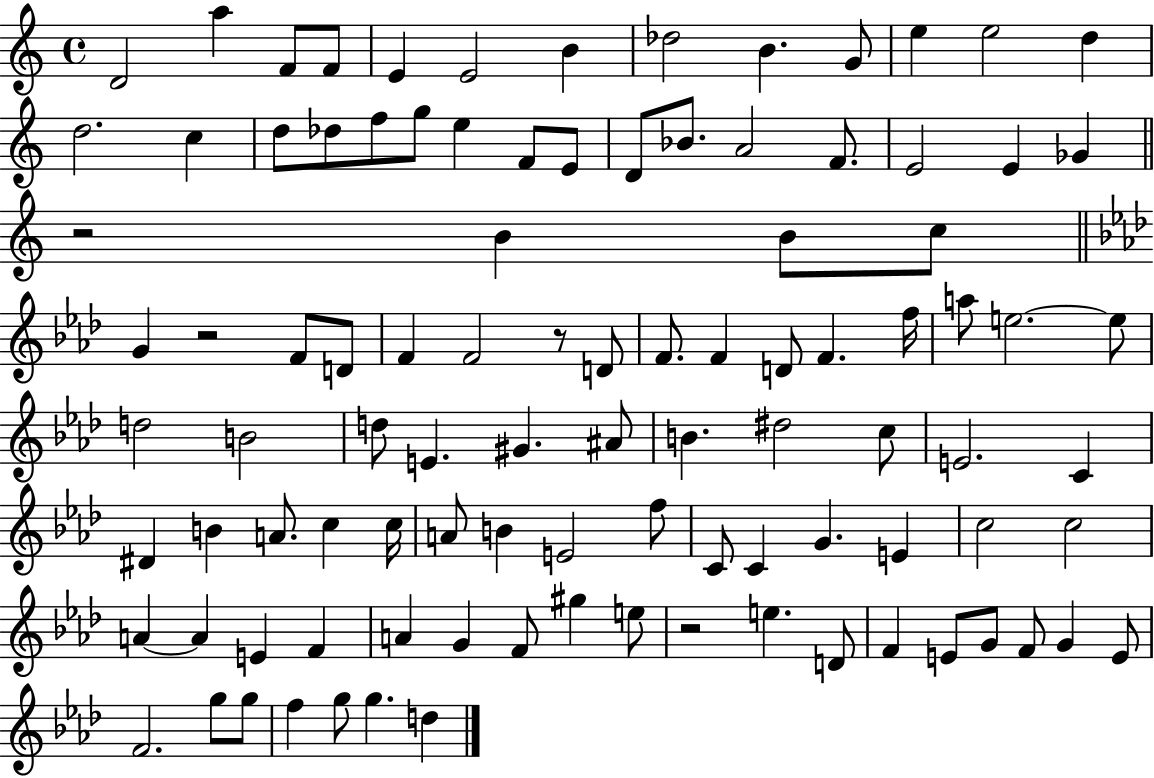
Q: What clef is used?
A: treble